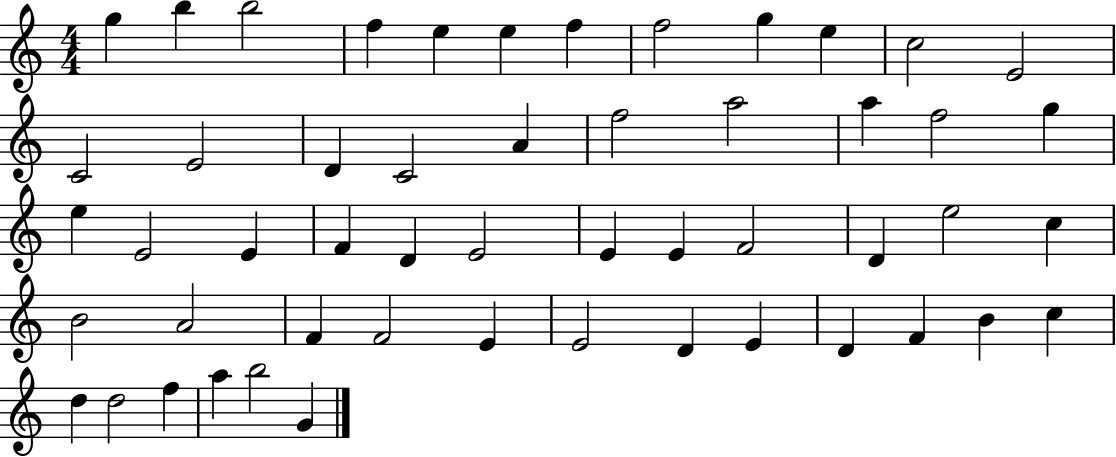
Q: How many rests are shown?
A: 0